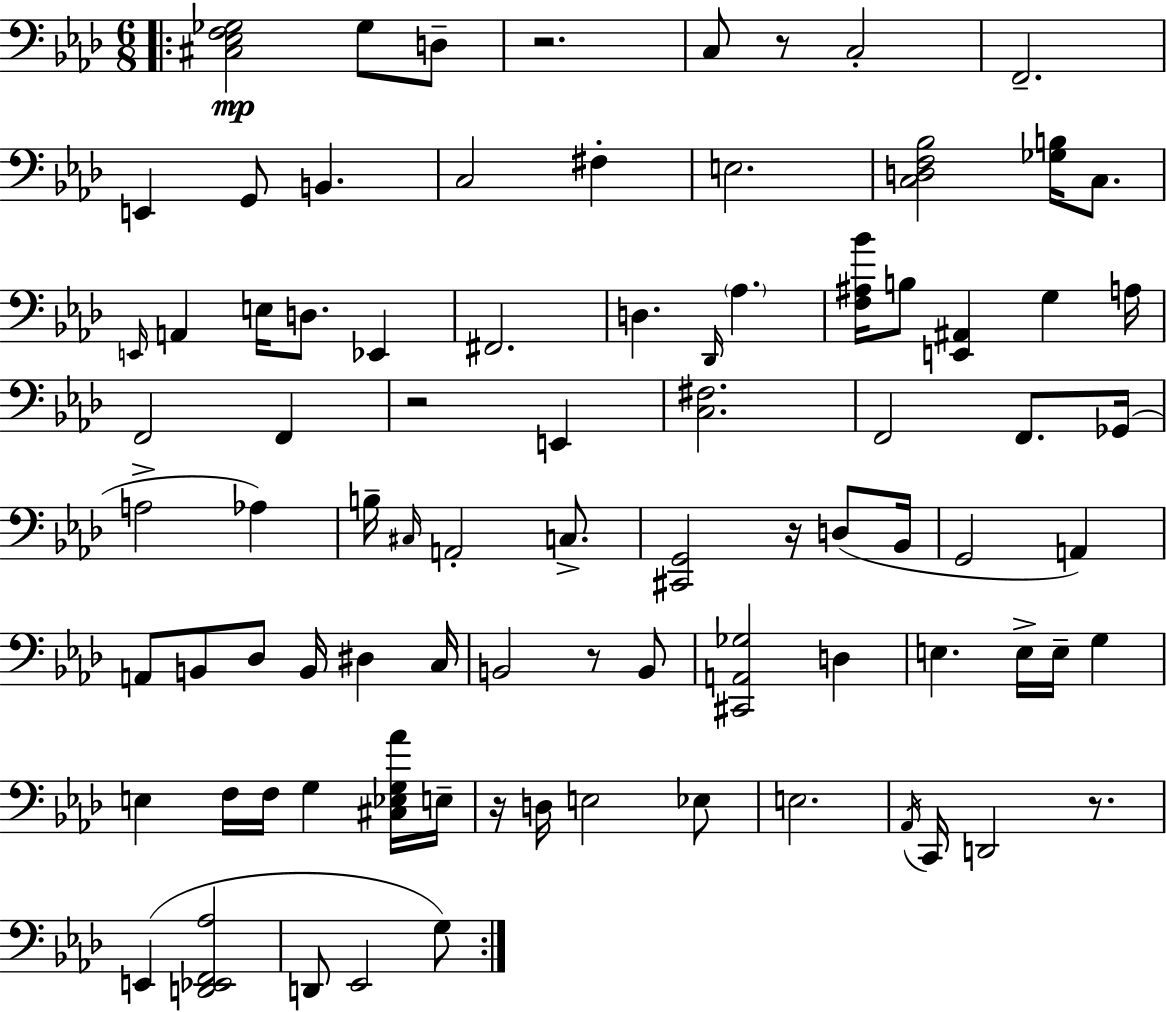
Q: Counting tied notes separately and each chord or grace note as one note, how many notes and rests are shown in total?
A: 86